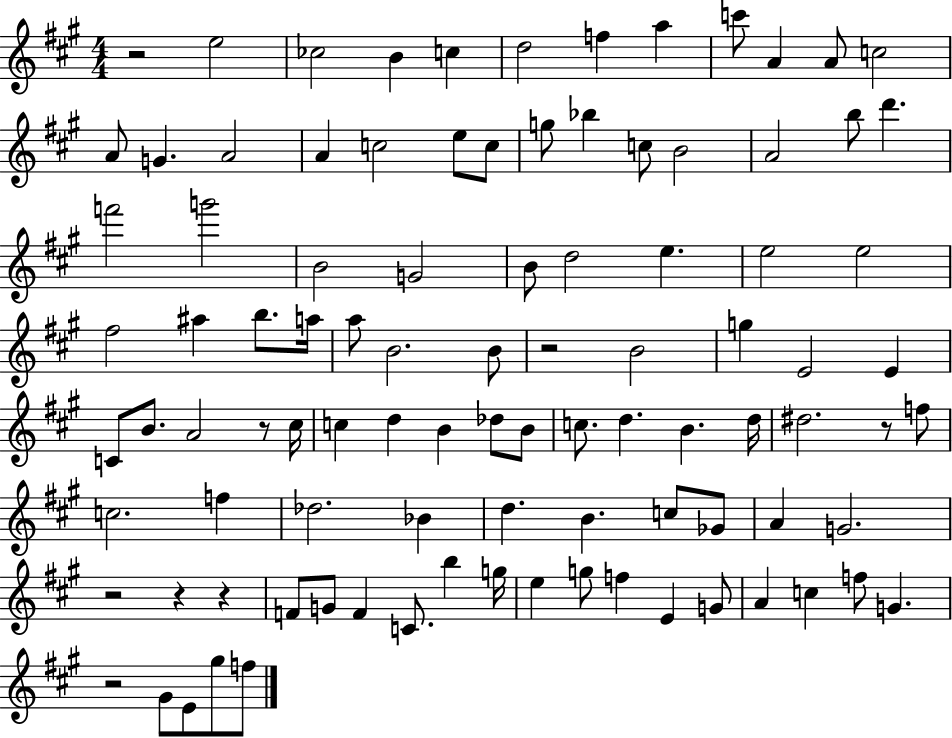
X:1
T:
M:4/4
L:1/8
K:A
z4 e4 | _c4 B2 =c2 | d4 =f2 a2 | =c' A2 A =c4 |
A =G3 A4 | A2 =c4 e =c | =g _b2 =c =B4 | A4 b d'3 |
=f'4 =g'4 | B4 =G4 | B d4 e3 | e4 e4 |
f4 ^a2 b3/2 =a/2 | a B6 B | z4 B4 | =g2 E4 E2 |
=C B3/2 A4 z ^c/2 | =c2 d2 B2 _d B | =c3/2 d3 B3 d/2 | ^d6 z =f |
=c6 =f2 | _d6 _B2 | d3 B3 =c _G | A2 =G6 |
z4 z2 z2 | =F =G =F2 =C3/2 b2 =g/2 | e2 =g =f2 E2 =G | A2 =c2 =f =G3 |
z4 G E g =f |]